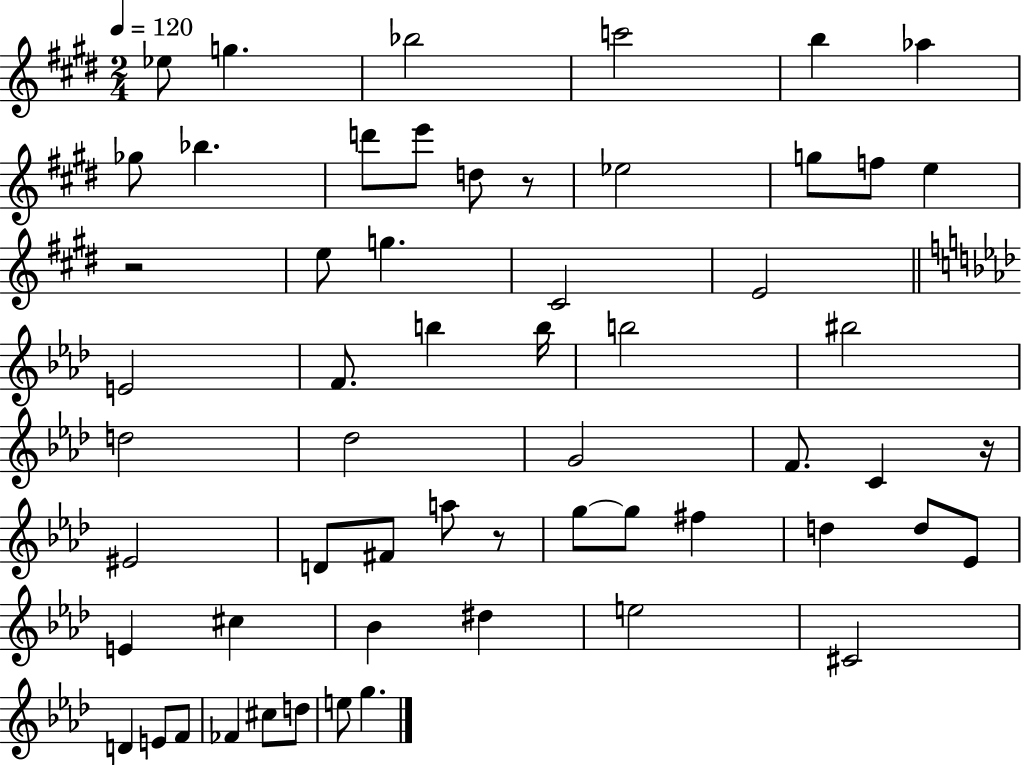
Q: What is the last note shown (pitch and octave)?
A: G5